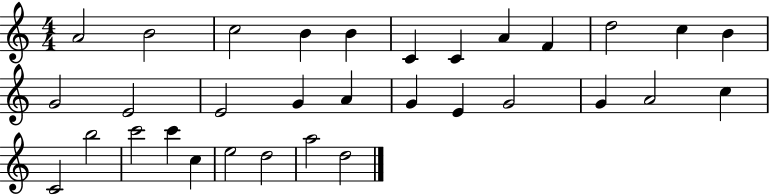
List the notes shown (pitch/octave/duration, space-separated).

A4/h B4/h C5/h B4/q B4/q C4/q C4/q A4/q F4/q D5/h C5/q B4/q G4/h E4/h E4/h G4/q A4/q G4/q E4/q G4/h G4/q A4/h C5/q C4/h B5/h C6/h C6/q C5/q E5/h D5/h A5/h D5/h